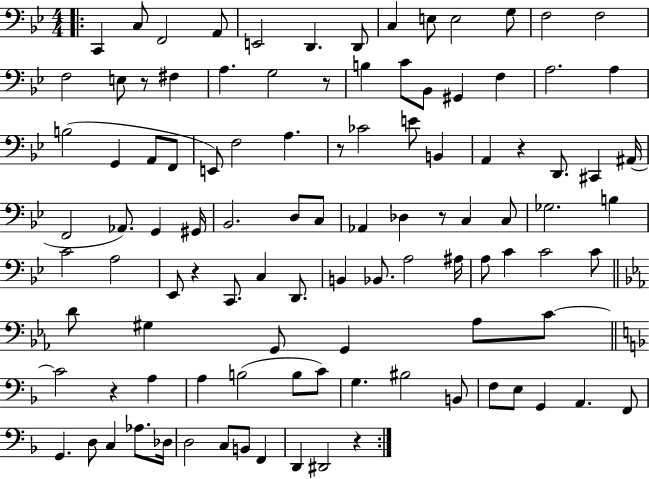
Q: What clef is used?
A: bass